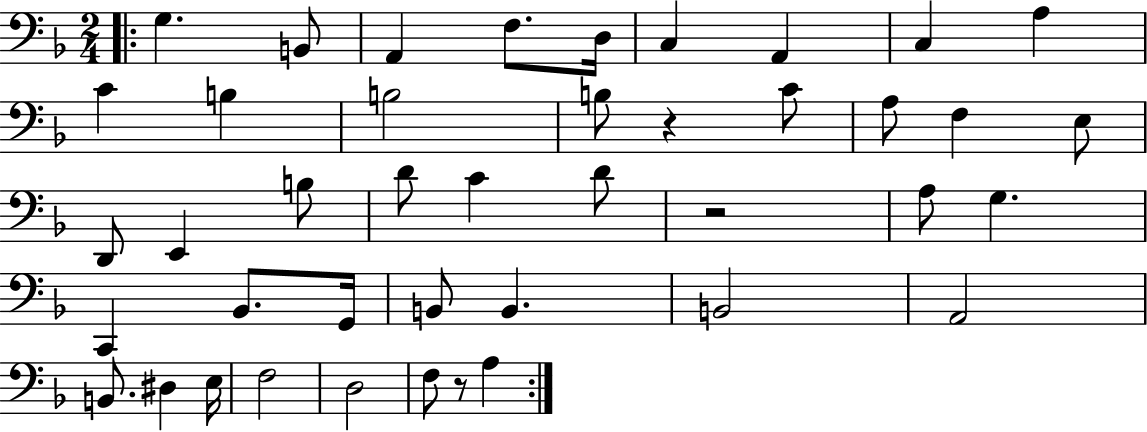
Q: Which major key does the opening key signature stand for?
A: F major